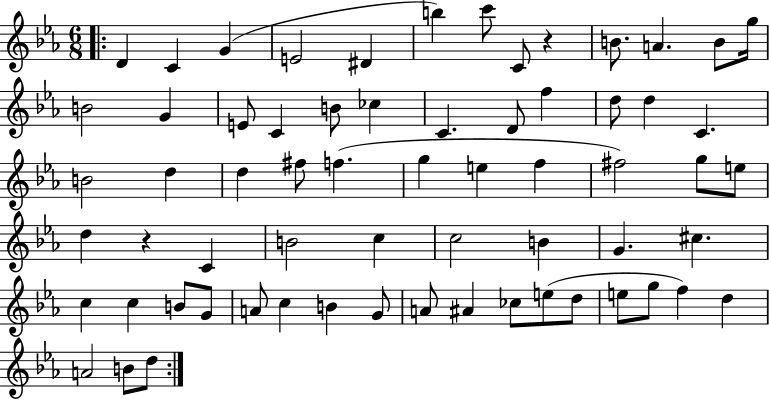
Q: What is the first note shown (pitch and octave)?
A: D4